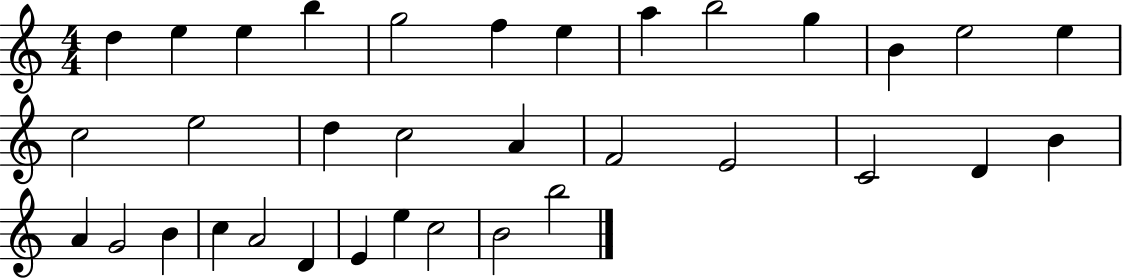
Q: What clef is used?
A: treble